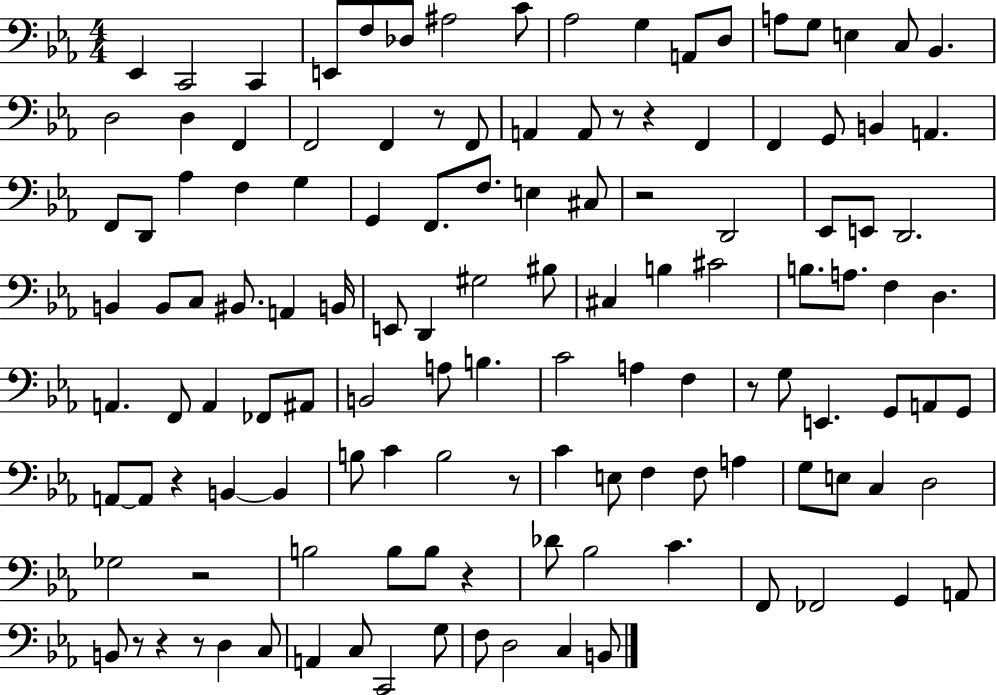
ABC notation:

X:1
T:
M:4/4
L:1/8
K:Eb clef=bass
E,,2 C,,4 C,,2 | =E,, F, _D, ^A,4 C | A,4 G,2 =A,, D, | =A, G, =E,2 C, B,,3 |
D,4 D,2 F,,2 | F,,4 F,,2 z F,, | =A,,2 =A,, z z2 F,,2 | F,,2 G,, =B,,2 =A,,3 |
F,, D,, A,2 F,2 G,2 | G,,2 F,,3/2 F,3/2 =E,2 ^C, | z4 D,,4 | E,, =E,, D,,6 |
=B,,2 =B,, C, ^B,,3/2 =A,,2 =B,,/2 | =E,, D,,2 ^G,4 ^B, | ^C,2 =B,2 ^C4 | =B,3/2 =A,3/2 F,2 D,3 |
=A,,3 F,, =A,,2 _F,, ^A,, | =B,,4 =A, =B,3 | C4 =A,2 F,2 | z G, =E,,3 G,, =A,, G,, |
=A,,- =A,, z2 =B,,2- =B,,2 | =B, C2 =B,4 z | C2 =E, F,2 F, =A,2 | G, =E, C,2 D,4 |
_G,4 z4 | =B,4 =B, =B, z2 | _D B,4 C3 | F,, _F,,4 G,,2 =A,, |
=B,, z z2 z D,2 C, | =A,,2 C, C,,4 G, | F, D,4 C,2 =B,, |]